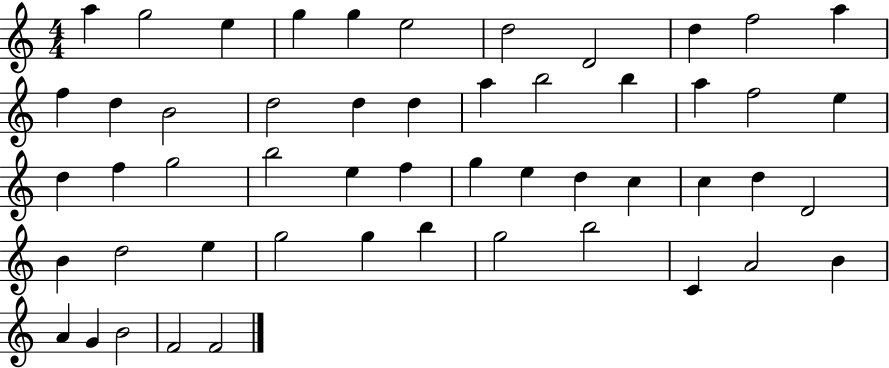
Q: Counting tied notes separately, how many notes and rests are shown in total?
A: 52